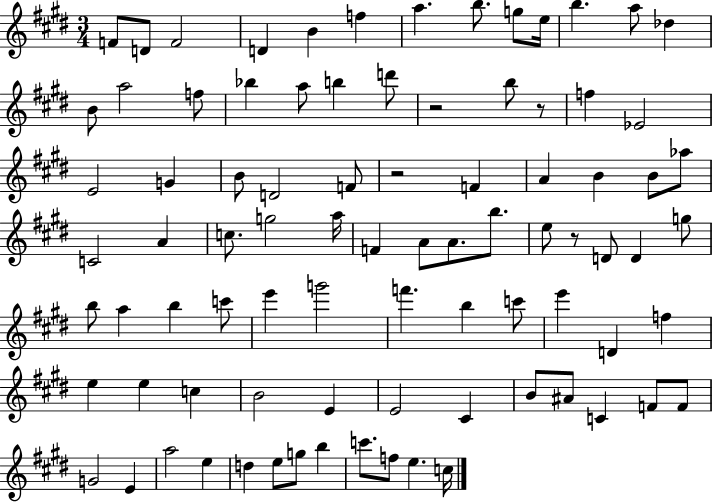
F4/e D4/e F4/h D4/q B4/q F5/q A5/q. B5/e. G5/e E5/s B5/q. A5/e Db5/q B4/e A5/h F5/e Bb5/q A5/e B5/q D6/e R/h B5/e R/e F5/q Eb4/h E4/h G4/q B4/e D4/h F4/e R/h F4/q A4/q B4/q B4/e Ab5/e C4/h A4/q C5/e. G5/h A5/s F4/q A4/e A4/e. B5/e. E5/e R/e D4/e D4/q G5/e B5/e A5/q B5/q C6/e E6/q G6/h F6/q. B5/q C6/e E6/q D4/q F5/q E5/q E5/q C5/q B4/h E4/q E4/h C#4/q B4/e A#4/e C4/q F4/e F4/e G4/h E4/q A5/h E5/q D5/q E5/e G5/e B5/q C6/e. F5/e E5/q. C5/s